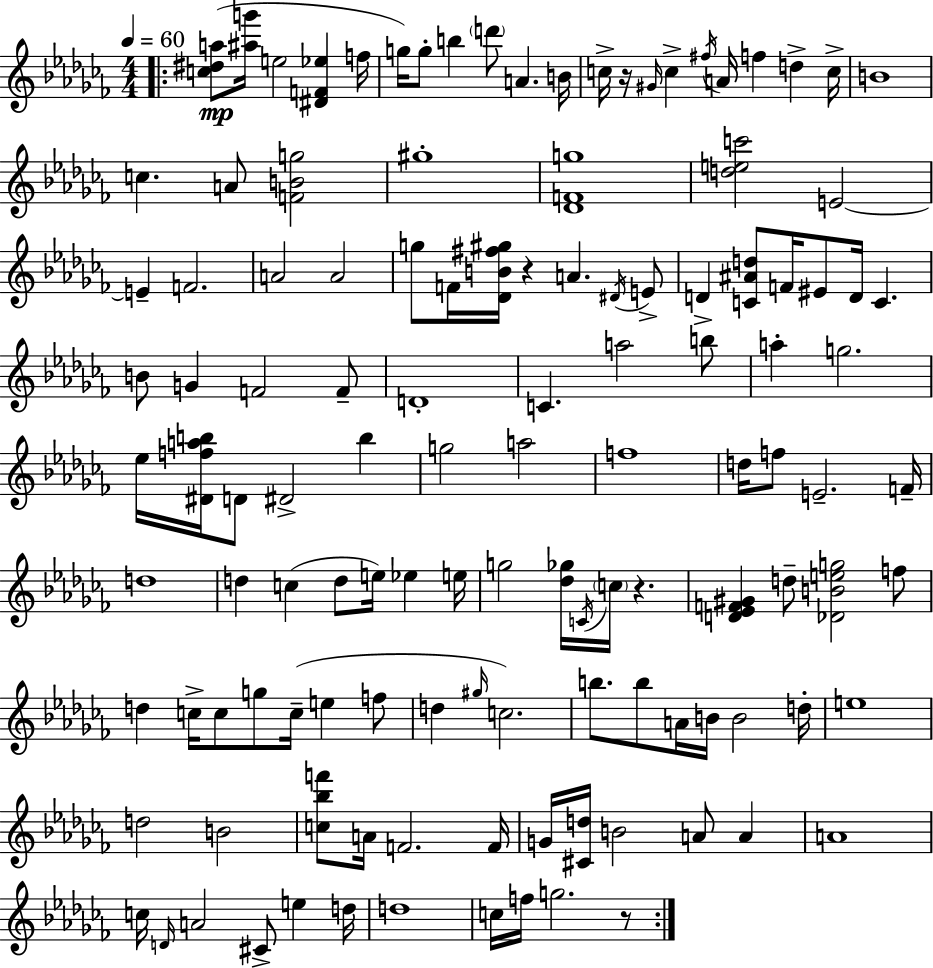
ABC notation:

X:1
T:
M:4/4
L:1/8
Q:1/4=60
K:Abm
|: (!mp![=c^d=a] [^a=g']/2 =e4 [^D=F_e]2 =f/2 | =g/2) .=g =b2 =d' =A3 =B/2 | !accent!=c/2 z/2 {^G/2} !accent!=c2 {/^f/2} =A/2 =f2 !accent!=d2 !accent!=c/2 | =B8 |
=c3 =A [=F=B=g]4 | .^g8 | [D=F=g]8 | [=d=e=c']4 =E4- |
!tenuto!=E2 =F6 | =A4 =A4 | =g =F/2 [D=B^f^g]/2 z2 =A3 {/^D/2} !accent!=E | !accent!=D2 [=C^A=d] =F/2 ^E =D/2 =C3 |
=B =G2 =F4 !tenuto!=F | .=D8 | =C3 =a4 =b | .=a2 =g6 |
e/2 [^D=f=a=b]/2 =D !accent!^D4 =b2 | =g4 =a4 | =f8 | =d/2 =f !tenuto!=E6 !tenuto!=F/2 |
=d8 | =d2 (=c2 =d =e/2) _e2 =e/2 | =g4 [d_g]/2 {/=C/2} =c/2 z3 | [=DE=F^G]2 !tenuto!=d [_D=B=e=g]4 =f |
=d2 !accent!=c/2 =c =g (!tenuto!=c/2 =e2 =f | =d2 {^g/2} =c6) | =b3/2 =b =A/2 =B/2 =B4 .=d/2 | =e8 |
=d4 =B4 | [=cb=f'] =A/2 =F6 =F/2 | =G/2 [^C=d]/2 =B4 =A =A2 | =A8 |
=c/2 {=D/2} =A4 !accent!^C =e2 =d/2 | =d8 | =c/2 =f/2 =g6 z :|